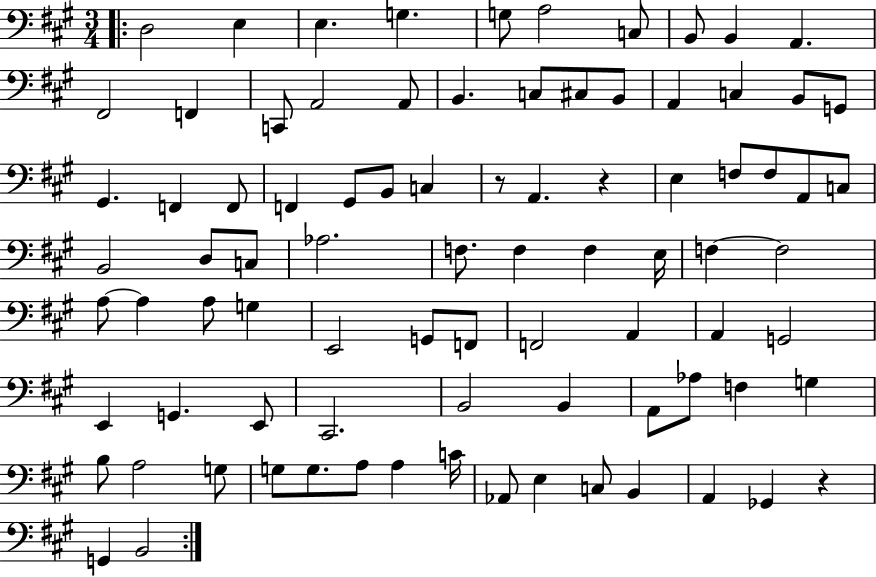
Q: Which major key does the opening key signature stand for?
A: A major